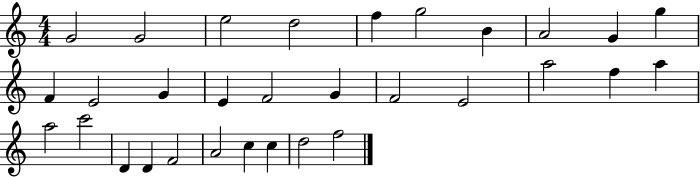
G4/h G4/h E5/h D5/h F5/q G5/h B4/q A4/h G4/q G5/q F4/q E4/h G4/q E4/q F4/h G4/q F4/h E4/h A5/h F5/q A5/q A5/h C6/h D4/q D4/q F4/h A4/h C5/q C5/q D5/h F5/h